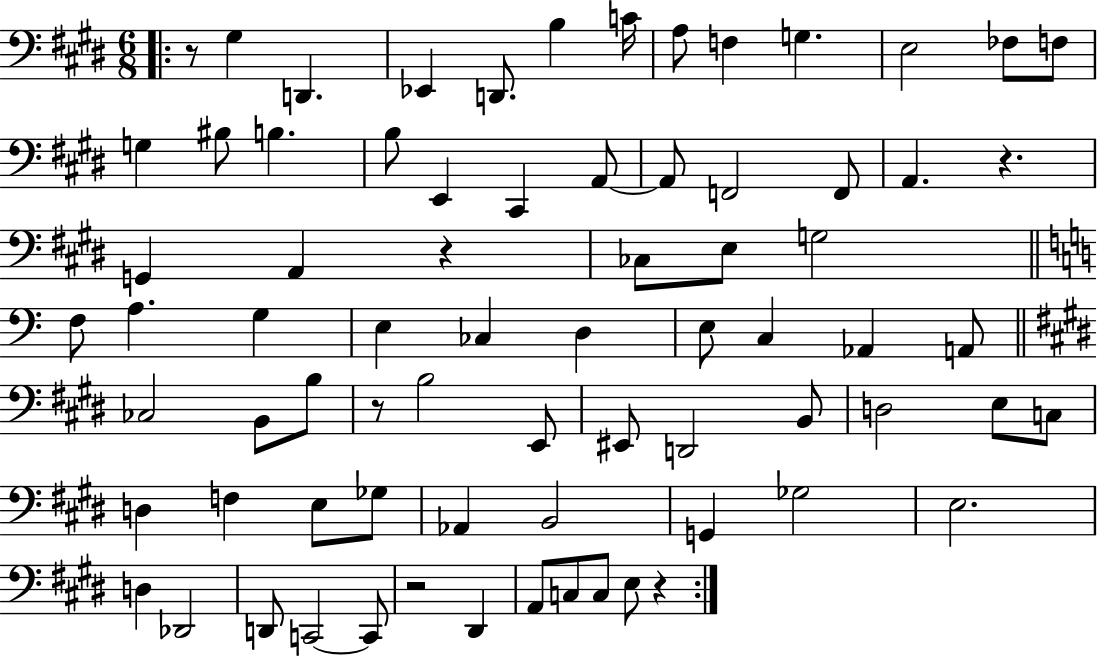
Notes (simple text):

R/e G#3/q D2/q. Eb2/q D2/e. B3/q C4/s A3/e F3/q G3/q. E3/h Fb3/e F3/e G3/q B#3/e B3/q. B3/e E2/q C#2/q A2/e A2/e F2/h F2/e A2/q. R/q. G2/q A2/q R/q Cb3/e E3/e G3/h F3/e A3/q. G3/q E3/q Cb3/q D3/q E3/e C3/q Ab2/q A2/e Cb3/h B2/e B3/e R/e B3/h E2/e E#2/e D2/h B2/e D3/h E3/e C3/e D3/q F3/q E3/e Gb3/e Ab2/q B2/h G2/q Gb3/h E3/h. D3/q Db2/h D2/e C2/h C2/e R/h D#2/q A2/e C3/e C3/e E3/e R/q